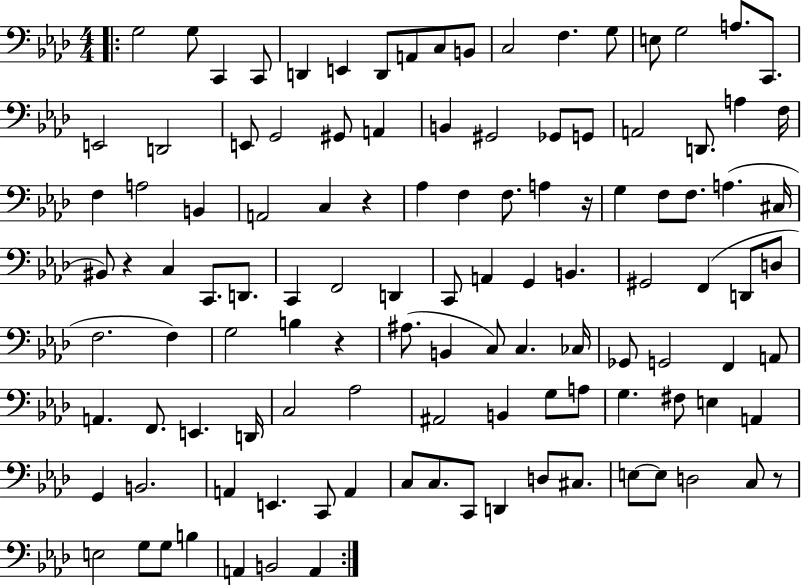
{
  \clef bass
  \numericTimeSignature
  \time 4/4
  \key aes \major
  \repeat volta 2 { \bar ".|:" g2 g8 c,4 c,8 | d,4 e,4 d,8 a,8 c8 b,8 | c2 f4. g8 | e8 g2 a8. c,8. | \break e,2 d,2 | e,8 g,2 gis,8 a,4 | b,4 gis,2 ges,8 g,8 | a,2 d,8. a4 f16 | \break f4 a2 b,4 | a,2 c4 r4 | aes4 f4 f8. a4 r16 | g4 f8 f8. a4.( cis16 | \break bis,8) r4 c4 c,8. d,8. | c,4 f,2 d,4 | c,8 a,4 g,4 b,4. | gis,2 f,4( d,8 d8 | \break f2. f4) | g2 b4 r4 | ais8.( b,4 c8) c4. ces16 | ges,8 g,2 f,4 a,8 | \break a,4. f,8. e,4. d,16 | c2 aes2 | ais,2 b,4 g8 a8 | g4. fis8 e4 a,4 | \break g,4 b,2. | a,4 e,4. c,8 a,4 | c8 c8. c,8 d,4 d8 cis8. | e8~ e8 d2 c8 r8 | \break e2 g8 g8 b4 | a,4 b,2 a,4 | }
}